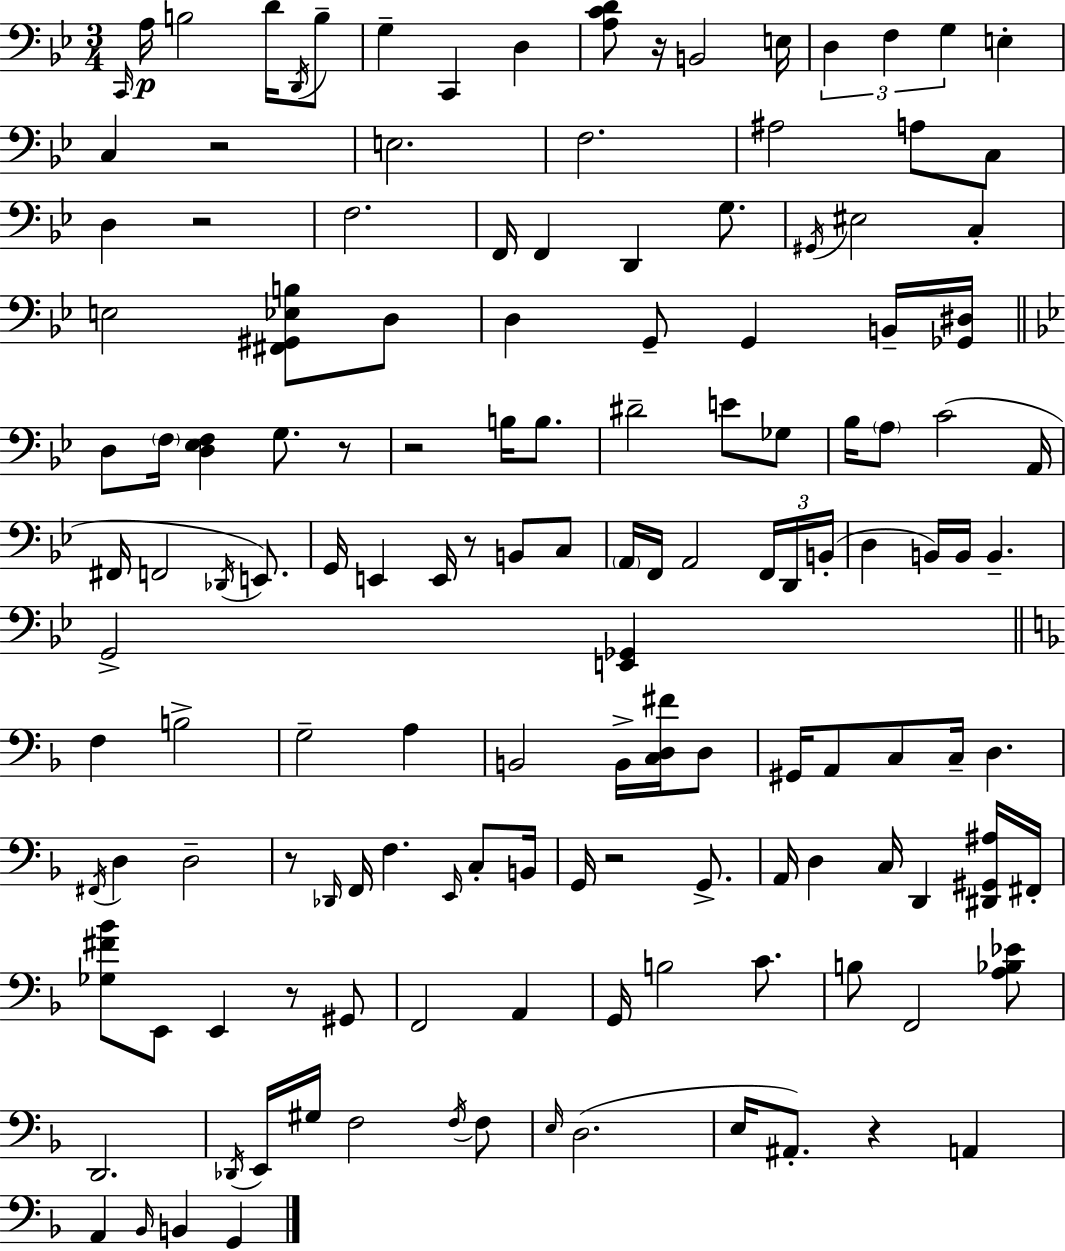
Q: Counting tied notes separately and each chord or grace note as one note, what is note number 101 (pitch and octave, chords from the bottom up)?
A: D2